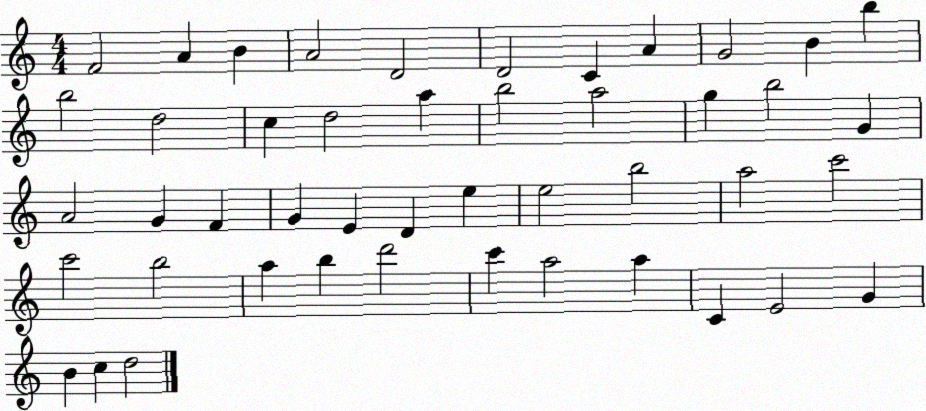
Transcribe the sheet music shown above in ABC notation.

X:1
T:
M:4/4
L:1/8
K:C
F4 A2 B2 | A4 D4 | D4 C2 A2 | G4 B2 b2 |
b4 d4 | c2 d4 a2 | b4 a4 | g2 b4 G2 |
A4 G2 F2 | G2 E2 D2 e2 | e4 b4 | a4 c'4 |
c'4 b4 | a2 b2 d'4 | c'2 a4 a2 | C2 E4 G2 |
B2 c2 d4 |]